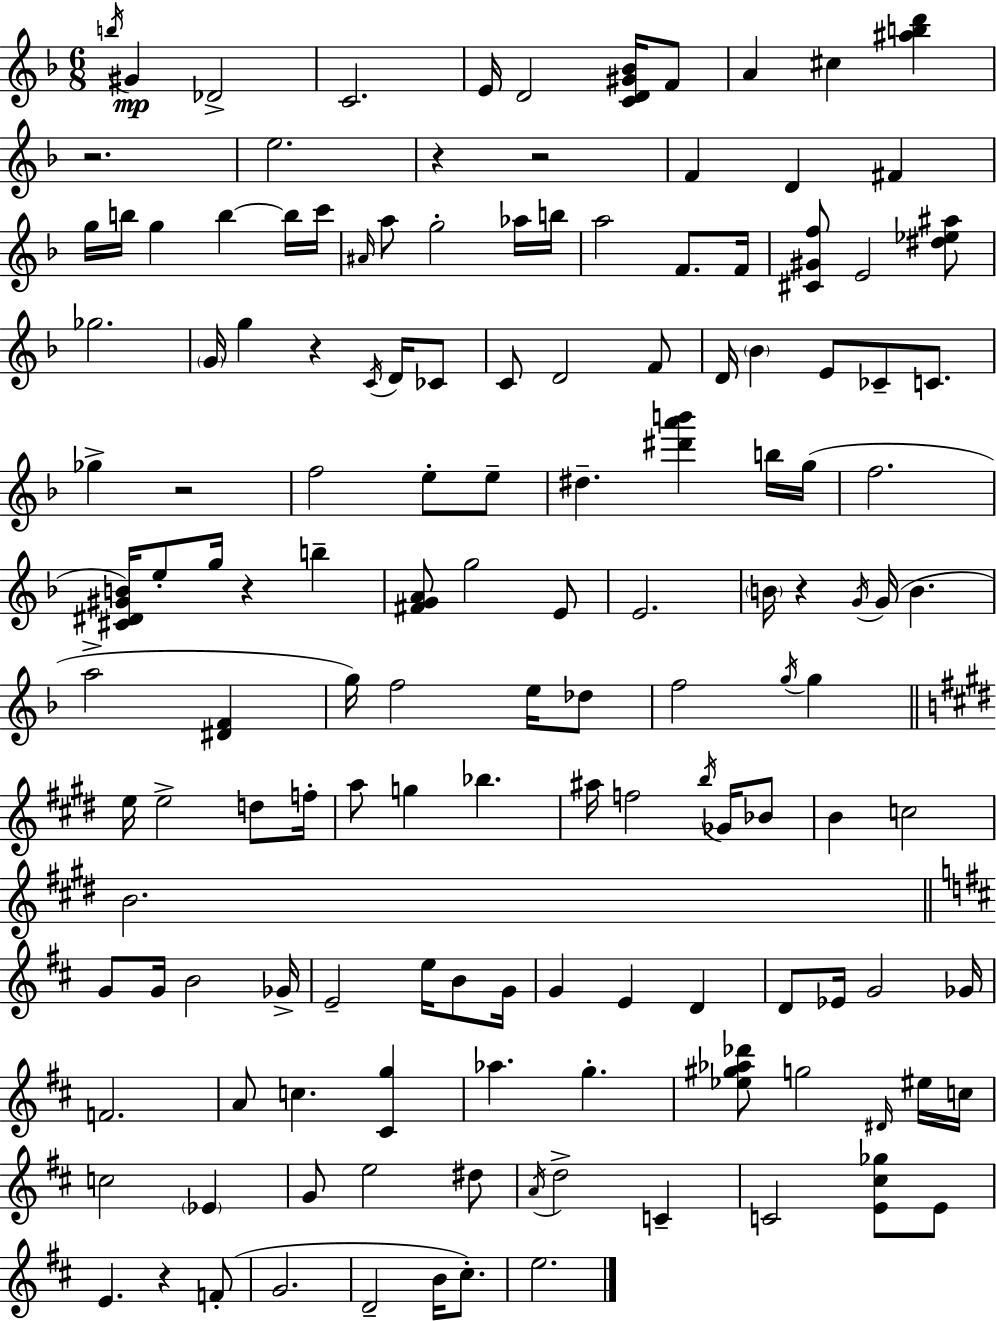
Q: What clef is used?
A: treble